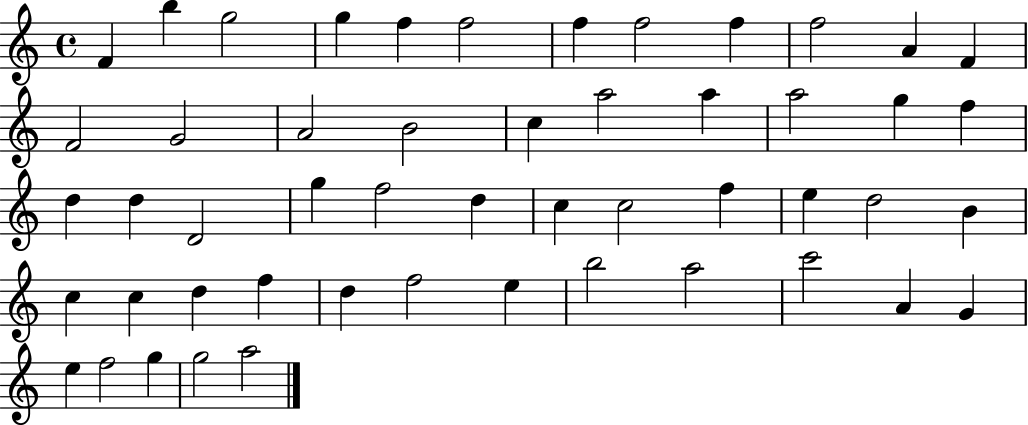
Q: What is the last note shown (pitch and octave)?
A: A5